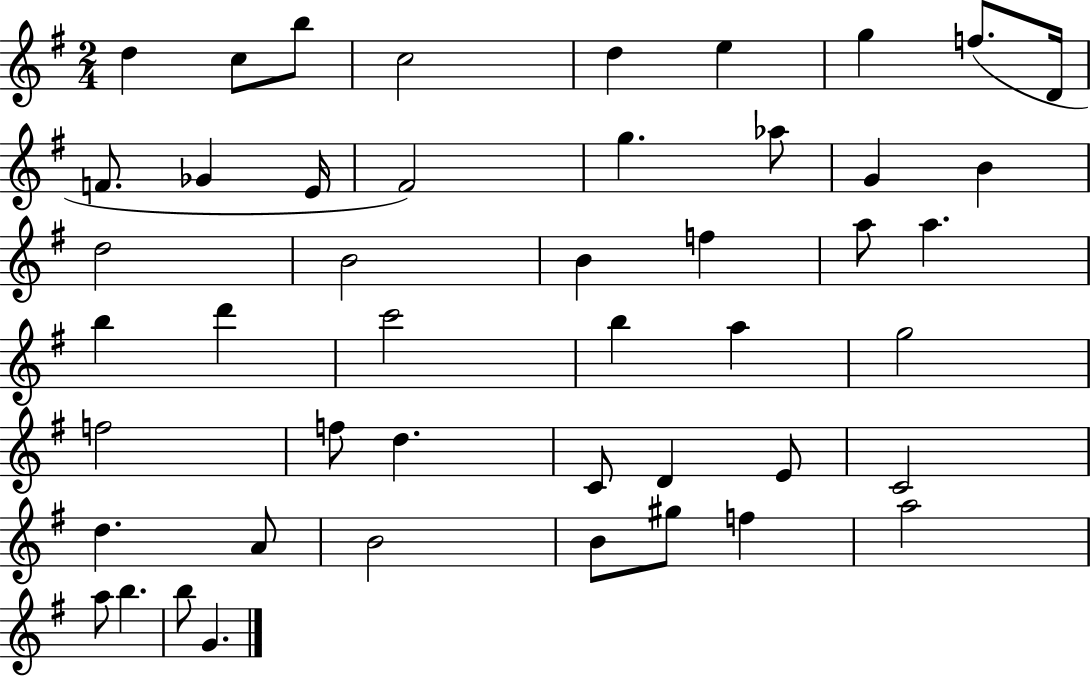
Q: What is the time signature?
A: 2/4